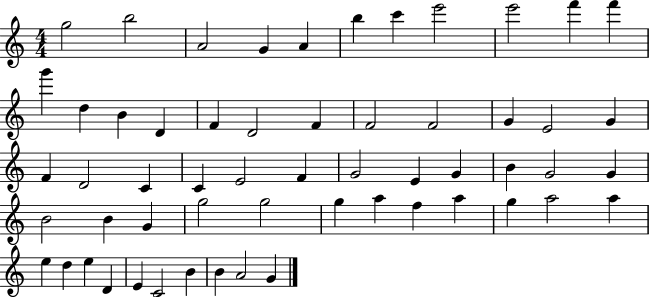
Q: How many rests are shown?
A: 0